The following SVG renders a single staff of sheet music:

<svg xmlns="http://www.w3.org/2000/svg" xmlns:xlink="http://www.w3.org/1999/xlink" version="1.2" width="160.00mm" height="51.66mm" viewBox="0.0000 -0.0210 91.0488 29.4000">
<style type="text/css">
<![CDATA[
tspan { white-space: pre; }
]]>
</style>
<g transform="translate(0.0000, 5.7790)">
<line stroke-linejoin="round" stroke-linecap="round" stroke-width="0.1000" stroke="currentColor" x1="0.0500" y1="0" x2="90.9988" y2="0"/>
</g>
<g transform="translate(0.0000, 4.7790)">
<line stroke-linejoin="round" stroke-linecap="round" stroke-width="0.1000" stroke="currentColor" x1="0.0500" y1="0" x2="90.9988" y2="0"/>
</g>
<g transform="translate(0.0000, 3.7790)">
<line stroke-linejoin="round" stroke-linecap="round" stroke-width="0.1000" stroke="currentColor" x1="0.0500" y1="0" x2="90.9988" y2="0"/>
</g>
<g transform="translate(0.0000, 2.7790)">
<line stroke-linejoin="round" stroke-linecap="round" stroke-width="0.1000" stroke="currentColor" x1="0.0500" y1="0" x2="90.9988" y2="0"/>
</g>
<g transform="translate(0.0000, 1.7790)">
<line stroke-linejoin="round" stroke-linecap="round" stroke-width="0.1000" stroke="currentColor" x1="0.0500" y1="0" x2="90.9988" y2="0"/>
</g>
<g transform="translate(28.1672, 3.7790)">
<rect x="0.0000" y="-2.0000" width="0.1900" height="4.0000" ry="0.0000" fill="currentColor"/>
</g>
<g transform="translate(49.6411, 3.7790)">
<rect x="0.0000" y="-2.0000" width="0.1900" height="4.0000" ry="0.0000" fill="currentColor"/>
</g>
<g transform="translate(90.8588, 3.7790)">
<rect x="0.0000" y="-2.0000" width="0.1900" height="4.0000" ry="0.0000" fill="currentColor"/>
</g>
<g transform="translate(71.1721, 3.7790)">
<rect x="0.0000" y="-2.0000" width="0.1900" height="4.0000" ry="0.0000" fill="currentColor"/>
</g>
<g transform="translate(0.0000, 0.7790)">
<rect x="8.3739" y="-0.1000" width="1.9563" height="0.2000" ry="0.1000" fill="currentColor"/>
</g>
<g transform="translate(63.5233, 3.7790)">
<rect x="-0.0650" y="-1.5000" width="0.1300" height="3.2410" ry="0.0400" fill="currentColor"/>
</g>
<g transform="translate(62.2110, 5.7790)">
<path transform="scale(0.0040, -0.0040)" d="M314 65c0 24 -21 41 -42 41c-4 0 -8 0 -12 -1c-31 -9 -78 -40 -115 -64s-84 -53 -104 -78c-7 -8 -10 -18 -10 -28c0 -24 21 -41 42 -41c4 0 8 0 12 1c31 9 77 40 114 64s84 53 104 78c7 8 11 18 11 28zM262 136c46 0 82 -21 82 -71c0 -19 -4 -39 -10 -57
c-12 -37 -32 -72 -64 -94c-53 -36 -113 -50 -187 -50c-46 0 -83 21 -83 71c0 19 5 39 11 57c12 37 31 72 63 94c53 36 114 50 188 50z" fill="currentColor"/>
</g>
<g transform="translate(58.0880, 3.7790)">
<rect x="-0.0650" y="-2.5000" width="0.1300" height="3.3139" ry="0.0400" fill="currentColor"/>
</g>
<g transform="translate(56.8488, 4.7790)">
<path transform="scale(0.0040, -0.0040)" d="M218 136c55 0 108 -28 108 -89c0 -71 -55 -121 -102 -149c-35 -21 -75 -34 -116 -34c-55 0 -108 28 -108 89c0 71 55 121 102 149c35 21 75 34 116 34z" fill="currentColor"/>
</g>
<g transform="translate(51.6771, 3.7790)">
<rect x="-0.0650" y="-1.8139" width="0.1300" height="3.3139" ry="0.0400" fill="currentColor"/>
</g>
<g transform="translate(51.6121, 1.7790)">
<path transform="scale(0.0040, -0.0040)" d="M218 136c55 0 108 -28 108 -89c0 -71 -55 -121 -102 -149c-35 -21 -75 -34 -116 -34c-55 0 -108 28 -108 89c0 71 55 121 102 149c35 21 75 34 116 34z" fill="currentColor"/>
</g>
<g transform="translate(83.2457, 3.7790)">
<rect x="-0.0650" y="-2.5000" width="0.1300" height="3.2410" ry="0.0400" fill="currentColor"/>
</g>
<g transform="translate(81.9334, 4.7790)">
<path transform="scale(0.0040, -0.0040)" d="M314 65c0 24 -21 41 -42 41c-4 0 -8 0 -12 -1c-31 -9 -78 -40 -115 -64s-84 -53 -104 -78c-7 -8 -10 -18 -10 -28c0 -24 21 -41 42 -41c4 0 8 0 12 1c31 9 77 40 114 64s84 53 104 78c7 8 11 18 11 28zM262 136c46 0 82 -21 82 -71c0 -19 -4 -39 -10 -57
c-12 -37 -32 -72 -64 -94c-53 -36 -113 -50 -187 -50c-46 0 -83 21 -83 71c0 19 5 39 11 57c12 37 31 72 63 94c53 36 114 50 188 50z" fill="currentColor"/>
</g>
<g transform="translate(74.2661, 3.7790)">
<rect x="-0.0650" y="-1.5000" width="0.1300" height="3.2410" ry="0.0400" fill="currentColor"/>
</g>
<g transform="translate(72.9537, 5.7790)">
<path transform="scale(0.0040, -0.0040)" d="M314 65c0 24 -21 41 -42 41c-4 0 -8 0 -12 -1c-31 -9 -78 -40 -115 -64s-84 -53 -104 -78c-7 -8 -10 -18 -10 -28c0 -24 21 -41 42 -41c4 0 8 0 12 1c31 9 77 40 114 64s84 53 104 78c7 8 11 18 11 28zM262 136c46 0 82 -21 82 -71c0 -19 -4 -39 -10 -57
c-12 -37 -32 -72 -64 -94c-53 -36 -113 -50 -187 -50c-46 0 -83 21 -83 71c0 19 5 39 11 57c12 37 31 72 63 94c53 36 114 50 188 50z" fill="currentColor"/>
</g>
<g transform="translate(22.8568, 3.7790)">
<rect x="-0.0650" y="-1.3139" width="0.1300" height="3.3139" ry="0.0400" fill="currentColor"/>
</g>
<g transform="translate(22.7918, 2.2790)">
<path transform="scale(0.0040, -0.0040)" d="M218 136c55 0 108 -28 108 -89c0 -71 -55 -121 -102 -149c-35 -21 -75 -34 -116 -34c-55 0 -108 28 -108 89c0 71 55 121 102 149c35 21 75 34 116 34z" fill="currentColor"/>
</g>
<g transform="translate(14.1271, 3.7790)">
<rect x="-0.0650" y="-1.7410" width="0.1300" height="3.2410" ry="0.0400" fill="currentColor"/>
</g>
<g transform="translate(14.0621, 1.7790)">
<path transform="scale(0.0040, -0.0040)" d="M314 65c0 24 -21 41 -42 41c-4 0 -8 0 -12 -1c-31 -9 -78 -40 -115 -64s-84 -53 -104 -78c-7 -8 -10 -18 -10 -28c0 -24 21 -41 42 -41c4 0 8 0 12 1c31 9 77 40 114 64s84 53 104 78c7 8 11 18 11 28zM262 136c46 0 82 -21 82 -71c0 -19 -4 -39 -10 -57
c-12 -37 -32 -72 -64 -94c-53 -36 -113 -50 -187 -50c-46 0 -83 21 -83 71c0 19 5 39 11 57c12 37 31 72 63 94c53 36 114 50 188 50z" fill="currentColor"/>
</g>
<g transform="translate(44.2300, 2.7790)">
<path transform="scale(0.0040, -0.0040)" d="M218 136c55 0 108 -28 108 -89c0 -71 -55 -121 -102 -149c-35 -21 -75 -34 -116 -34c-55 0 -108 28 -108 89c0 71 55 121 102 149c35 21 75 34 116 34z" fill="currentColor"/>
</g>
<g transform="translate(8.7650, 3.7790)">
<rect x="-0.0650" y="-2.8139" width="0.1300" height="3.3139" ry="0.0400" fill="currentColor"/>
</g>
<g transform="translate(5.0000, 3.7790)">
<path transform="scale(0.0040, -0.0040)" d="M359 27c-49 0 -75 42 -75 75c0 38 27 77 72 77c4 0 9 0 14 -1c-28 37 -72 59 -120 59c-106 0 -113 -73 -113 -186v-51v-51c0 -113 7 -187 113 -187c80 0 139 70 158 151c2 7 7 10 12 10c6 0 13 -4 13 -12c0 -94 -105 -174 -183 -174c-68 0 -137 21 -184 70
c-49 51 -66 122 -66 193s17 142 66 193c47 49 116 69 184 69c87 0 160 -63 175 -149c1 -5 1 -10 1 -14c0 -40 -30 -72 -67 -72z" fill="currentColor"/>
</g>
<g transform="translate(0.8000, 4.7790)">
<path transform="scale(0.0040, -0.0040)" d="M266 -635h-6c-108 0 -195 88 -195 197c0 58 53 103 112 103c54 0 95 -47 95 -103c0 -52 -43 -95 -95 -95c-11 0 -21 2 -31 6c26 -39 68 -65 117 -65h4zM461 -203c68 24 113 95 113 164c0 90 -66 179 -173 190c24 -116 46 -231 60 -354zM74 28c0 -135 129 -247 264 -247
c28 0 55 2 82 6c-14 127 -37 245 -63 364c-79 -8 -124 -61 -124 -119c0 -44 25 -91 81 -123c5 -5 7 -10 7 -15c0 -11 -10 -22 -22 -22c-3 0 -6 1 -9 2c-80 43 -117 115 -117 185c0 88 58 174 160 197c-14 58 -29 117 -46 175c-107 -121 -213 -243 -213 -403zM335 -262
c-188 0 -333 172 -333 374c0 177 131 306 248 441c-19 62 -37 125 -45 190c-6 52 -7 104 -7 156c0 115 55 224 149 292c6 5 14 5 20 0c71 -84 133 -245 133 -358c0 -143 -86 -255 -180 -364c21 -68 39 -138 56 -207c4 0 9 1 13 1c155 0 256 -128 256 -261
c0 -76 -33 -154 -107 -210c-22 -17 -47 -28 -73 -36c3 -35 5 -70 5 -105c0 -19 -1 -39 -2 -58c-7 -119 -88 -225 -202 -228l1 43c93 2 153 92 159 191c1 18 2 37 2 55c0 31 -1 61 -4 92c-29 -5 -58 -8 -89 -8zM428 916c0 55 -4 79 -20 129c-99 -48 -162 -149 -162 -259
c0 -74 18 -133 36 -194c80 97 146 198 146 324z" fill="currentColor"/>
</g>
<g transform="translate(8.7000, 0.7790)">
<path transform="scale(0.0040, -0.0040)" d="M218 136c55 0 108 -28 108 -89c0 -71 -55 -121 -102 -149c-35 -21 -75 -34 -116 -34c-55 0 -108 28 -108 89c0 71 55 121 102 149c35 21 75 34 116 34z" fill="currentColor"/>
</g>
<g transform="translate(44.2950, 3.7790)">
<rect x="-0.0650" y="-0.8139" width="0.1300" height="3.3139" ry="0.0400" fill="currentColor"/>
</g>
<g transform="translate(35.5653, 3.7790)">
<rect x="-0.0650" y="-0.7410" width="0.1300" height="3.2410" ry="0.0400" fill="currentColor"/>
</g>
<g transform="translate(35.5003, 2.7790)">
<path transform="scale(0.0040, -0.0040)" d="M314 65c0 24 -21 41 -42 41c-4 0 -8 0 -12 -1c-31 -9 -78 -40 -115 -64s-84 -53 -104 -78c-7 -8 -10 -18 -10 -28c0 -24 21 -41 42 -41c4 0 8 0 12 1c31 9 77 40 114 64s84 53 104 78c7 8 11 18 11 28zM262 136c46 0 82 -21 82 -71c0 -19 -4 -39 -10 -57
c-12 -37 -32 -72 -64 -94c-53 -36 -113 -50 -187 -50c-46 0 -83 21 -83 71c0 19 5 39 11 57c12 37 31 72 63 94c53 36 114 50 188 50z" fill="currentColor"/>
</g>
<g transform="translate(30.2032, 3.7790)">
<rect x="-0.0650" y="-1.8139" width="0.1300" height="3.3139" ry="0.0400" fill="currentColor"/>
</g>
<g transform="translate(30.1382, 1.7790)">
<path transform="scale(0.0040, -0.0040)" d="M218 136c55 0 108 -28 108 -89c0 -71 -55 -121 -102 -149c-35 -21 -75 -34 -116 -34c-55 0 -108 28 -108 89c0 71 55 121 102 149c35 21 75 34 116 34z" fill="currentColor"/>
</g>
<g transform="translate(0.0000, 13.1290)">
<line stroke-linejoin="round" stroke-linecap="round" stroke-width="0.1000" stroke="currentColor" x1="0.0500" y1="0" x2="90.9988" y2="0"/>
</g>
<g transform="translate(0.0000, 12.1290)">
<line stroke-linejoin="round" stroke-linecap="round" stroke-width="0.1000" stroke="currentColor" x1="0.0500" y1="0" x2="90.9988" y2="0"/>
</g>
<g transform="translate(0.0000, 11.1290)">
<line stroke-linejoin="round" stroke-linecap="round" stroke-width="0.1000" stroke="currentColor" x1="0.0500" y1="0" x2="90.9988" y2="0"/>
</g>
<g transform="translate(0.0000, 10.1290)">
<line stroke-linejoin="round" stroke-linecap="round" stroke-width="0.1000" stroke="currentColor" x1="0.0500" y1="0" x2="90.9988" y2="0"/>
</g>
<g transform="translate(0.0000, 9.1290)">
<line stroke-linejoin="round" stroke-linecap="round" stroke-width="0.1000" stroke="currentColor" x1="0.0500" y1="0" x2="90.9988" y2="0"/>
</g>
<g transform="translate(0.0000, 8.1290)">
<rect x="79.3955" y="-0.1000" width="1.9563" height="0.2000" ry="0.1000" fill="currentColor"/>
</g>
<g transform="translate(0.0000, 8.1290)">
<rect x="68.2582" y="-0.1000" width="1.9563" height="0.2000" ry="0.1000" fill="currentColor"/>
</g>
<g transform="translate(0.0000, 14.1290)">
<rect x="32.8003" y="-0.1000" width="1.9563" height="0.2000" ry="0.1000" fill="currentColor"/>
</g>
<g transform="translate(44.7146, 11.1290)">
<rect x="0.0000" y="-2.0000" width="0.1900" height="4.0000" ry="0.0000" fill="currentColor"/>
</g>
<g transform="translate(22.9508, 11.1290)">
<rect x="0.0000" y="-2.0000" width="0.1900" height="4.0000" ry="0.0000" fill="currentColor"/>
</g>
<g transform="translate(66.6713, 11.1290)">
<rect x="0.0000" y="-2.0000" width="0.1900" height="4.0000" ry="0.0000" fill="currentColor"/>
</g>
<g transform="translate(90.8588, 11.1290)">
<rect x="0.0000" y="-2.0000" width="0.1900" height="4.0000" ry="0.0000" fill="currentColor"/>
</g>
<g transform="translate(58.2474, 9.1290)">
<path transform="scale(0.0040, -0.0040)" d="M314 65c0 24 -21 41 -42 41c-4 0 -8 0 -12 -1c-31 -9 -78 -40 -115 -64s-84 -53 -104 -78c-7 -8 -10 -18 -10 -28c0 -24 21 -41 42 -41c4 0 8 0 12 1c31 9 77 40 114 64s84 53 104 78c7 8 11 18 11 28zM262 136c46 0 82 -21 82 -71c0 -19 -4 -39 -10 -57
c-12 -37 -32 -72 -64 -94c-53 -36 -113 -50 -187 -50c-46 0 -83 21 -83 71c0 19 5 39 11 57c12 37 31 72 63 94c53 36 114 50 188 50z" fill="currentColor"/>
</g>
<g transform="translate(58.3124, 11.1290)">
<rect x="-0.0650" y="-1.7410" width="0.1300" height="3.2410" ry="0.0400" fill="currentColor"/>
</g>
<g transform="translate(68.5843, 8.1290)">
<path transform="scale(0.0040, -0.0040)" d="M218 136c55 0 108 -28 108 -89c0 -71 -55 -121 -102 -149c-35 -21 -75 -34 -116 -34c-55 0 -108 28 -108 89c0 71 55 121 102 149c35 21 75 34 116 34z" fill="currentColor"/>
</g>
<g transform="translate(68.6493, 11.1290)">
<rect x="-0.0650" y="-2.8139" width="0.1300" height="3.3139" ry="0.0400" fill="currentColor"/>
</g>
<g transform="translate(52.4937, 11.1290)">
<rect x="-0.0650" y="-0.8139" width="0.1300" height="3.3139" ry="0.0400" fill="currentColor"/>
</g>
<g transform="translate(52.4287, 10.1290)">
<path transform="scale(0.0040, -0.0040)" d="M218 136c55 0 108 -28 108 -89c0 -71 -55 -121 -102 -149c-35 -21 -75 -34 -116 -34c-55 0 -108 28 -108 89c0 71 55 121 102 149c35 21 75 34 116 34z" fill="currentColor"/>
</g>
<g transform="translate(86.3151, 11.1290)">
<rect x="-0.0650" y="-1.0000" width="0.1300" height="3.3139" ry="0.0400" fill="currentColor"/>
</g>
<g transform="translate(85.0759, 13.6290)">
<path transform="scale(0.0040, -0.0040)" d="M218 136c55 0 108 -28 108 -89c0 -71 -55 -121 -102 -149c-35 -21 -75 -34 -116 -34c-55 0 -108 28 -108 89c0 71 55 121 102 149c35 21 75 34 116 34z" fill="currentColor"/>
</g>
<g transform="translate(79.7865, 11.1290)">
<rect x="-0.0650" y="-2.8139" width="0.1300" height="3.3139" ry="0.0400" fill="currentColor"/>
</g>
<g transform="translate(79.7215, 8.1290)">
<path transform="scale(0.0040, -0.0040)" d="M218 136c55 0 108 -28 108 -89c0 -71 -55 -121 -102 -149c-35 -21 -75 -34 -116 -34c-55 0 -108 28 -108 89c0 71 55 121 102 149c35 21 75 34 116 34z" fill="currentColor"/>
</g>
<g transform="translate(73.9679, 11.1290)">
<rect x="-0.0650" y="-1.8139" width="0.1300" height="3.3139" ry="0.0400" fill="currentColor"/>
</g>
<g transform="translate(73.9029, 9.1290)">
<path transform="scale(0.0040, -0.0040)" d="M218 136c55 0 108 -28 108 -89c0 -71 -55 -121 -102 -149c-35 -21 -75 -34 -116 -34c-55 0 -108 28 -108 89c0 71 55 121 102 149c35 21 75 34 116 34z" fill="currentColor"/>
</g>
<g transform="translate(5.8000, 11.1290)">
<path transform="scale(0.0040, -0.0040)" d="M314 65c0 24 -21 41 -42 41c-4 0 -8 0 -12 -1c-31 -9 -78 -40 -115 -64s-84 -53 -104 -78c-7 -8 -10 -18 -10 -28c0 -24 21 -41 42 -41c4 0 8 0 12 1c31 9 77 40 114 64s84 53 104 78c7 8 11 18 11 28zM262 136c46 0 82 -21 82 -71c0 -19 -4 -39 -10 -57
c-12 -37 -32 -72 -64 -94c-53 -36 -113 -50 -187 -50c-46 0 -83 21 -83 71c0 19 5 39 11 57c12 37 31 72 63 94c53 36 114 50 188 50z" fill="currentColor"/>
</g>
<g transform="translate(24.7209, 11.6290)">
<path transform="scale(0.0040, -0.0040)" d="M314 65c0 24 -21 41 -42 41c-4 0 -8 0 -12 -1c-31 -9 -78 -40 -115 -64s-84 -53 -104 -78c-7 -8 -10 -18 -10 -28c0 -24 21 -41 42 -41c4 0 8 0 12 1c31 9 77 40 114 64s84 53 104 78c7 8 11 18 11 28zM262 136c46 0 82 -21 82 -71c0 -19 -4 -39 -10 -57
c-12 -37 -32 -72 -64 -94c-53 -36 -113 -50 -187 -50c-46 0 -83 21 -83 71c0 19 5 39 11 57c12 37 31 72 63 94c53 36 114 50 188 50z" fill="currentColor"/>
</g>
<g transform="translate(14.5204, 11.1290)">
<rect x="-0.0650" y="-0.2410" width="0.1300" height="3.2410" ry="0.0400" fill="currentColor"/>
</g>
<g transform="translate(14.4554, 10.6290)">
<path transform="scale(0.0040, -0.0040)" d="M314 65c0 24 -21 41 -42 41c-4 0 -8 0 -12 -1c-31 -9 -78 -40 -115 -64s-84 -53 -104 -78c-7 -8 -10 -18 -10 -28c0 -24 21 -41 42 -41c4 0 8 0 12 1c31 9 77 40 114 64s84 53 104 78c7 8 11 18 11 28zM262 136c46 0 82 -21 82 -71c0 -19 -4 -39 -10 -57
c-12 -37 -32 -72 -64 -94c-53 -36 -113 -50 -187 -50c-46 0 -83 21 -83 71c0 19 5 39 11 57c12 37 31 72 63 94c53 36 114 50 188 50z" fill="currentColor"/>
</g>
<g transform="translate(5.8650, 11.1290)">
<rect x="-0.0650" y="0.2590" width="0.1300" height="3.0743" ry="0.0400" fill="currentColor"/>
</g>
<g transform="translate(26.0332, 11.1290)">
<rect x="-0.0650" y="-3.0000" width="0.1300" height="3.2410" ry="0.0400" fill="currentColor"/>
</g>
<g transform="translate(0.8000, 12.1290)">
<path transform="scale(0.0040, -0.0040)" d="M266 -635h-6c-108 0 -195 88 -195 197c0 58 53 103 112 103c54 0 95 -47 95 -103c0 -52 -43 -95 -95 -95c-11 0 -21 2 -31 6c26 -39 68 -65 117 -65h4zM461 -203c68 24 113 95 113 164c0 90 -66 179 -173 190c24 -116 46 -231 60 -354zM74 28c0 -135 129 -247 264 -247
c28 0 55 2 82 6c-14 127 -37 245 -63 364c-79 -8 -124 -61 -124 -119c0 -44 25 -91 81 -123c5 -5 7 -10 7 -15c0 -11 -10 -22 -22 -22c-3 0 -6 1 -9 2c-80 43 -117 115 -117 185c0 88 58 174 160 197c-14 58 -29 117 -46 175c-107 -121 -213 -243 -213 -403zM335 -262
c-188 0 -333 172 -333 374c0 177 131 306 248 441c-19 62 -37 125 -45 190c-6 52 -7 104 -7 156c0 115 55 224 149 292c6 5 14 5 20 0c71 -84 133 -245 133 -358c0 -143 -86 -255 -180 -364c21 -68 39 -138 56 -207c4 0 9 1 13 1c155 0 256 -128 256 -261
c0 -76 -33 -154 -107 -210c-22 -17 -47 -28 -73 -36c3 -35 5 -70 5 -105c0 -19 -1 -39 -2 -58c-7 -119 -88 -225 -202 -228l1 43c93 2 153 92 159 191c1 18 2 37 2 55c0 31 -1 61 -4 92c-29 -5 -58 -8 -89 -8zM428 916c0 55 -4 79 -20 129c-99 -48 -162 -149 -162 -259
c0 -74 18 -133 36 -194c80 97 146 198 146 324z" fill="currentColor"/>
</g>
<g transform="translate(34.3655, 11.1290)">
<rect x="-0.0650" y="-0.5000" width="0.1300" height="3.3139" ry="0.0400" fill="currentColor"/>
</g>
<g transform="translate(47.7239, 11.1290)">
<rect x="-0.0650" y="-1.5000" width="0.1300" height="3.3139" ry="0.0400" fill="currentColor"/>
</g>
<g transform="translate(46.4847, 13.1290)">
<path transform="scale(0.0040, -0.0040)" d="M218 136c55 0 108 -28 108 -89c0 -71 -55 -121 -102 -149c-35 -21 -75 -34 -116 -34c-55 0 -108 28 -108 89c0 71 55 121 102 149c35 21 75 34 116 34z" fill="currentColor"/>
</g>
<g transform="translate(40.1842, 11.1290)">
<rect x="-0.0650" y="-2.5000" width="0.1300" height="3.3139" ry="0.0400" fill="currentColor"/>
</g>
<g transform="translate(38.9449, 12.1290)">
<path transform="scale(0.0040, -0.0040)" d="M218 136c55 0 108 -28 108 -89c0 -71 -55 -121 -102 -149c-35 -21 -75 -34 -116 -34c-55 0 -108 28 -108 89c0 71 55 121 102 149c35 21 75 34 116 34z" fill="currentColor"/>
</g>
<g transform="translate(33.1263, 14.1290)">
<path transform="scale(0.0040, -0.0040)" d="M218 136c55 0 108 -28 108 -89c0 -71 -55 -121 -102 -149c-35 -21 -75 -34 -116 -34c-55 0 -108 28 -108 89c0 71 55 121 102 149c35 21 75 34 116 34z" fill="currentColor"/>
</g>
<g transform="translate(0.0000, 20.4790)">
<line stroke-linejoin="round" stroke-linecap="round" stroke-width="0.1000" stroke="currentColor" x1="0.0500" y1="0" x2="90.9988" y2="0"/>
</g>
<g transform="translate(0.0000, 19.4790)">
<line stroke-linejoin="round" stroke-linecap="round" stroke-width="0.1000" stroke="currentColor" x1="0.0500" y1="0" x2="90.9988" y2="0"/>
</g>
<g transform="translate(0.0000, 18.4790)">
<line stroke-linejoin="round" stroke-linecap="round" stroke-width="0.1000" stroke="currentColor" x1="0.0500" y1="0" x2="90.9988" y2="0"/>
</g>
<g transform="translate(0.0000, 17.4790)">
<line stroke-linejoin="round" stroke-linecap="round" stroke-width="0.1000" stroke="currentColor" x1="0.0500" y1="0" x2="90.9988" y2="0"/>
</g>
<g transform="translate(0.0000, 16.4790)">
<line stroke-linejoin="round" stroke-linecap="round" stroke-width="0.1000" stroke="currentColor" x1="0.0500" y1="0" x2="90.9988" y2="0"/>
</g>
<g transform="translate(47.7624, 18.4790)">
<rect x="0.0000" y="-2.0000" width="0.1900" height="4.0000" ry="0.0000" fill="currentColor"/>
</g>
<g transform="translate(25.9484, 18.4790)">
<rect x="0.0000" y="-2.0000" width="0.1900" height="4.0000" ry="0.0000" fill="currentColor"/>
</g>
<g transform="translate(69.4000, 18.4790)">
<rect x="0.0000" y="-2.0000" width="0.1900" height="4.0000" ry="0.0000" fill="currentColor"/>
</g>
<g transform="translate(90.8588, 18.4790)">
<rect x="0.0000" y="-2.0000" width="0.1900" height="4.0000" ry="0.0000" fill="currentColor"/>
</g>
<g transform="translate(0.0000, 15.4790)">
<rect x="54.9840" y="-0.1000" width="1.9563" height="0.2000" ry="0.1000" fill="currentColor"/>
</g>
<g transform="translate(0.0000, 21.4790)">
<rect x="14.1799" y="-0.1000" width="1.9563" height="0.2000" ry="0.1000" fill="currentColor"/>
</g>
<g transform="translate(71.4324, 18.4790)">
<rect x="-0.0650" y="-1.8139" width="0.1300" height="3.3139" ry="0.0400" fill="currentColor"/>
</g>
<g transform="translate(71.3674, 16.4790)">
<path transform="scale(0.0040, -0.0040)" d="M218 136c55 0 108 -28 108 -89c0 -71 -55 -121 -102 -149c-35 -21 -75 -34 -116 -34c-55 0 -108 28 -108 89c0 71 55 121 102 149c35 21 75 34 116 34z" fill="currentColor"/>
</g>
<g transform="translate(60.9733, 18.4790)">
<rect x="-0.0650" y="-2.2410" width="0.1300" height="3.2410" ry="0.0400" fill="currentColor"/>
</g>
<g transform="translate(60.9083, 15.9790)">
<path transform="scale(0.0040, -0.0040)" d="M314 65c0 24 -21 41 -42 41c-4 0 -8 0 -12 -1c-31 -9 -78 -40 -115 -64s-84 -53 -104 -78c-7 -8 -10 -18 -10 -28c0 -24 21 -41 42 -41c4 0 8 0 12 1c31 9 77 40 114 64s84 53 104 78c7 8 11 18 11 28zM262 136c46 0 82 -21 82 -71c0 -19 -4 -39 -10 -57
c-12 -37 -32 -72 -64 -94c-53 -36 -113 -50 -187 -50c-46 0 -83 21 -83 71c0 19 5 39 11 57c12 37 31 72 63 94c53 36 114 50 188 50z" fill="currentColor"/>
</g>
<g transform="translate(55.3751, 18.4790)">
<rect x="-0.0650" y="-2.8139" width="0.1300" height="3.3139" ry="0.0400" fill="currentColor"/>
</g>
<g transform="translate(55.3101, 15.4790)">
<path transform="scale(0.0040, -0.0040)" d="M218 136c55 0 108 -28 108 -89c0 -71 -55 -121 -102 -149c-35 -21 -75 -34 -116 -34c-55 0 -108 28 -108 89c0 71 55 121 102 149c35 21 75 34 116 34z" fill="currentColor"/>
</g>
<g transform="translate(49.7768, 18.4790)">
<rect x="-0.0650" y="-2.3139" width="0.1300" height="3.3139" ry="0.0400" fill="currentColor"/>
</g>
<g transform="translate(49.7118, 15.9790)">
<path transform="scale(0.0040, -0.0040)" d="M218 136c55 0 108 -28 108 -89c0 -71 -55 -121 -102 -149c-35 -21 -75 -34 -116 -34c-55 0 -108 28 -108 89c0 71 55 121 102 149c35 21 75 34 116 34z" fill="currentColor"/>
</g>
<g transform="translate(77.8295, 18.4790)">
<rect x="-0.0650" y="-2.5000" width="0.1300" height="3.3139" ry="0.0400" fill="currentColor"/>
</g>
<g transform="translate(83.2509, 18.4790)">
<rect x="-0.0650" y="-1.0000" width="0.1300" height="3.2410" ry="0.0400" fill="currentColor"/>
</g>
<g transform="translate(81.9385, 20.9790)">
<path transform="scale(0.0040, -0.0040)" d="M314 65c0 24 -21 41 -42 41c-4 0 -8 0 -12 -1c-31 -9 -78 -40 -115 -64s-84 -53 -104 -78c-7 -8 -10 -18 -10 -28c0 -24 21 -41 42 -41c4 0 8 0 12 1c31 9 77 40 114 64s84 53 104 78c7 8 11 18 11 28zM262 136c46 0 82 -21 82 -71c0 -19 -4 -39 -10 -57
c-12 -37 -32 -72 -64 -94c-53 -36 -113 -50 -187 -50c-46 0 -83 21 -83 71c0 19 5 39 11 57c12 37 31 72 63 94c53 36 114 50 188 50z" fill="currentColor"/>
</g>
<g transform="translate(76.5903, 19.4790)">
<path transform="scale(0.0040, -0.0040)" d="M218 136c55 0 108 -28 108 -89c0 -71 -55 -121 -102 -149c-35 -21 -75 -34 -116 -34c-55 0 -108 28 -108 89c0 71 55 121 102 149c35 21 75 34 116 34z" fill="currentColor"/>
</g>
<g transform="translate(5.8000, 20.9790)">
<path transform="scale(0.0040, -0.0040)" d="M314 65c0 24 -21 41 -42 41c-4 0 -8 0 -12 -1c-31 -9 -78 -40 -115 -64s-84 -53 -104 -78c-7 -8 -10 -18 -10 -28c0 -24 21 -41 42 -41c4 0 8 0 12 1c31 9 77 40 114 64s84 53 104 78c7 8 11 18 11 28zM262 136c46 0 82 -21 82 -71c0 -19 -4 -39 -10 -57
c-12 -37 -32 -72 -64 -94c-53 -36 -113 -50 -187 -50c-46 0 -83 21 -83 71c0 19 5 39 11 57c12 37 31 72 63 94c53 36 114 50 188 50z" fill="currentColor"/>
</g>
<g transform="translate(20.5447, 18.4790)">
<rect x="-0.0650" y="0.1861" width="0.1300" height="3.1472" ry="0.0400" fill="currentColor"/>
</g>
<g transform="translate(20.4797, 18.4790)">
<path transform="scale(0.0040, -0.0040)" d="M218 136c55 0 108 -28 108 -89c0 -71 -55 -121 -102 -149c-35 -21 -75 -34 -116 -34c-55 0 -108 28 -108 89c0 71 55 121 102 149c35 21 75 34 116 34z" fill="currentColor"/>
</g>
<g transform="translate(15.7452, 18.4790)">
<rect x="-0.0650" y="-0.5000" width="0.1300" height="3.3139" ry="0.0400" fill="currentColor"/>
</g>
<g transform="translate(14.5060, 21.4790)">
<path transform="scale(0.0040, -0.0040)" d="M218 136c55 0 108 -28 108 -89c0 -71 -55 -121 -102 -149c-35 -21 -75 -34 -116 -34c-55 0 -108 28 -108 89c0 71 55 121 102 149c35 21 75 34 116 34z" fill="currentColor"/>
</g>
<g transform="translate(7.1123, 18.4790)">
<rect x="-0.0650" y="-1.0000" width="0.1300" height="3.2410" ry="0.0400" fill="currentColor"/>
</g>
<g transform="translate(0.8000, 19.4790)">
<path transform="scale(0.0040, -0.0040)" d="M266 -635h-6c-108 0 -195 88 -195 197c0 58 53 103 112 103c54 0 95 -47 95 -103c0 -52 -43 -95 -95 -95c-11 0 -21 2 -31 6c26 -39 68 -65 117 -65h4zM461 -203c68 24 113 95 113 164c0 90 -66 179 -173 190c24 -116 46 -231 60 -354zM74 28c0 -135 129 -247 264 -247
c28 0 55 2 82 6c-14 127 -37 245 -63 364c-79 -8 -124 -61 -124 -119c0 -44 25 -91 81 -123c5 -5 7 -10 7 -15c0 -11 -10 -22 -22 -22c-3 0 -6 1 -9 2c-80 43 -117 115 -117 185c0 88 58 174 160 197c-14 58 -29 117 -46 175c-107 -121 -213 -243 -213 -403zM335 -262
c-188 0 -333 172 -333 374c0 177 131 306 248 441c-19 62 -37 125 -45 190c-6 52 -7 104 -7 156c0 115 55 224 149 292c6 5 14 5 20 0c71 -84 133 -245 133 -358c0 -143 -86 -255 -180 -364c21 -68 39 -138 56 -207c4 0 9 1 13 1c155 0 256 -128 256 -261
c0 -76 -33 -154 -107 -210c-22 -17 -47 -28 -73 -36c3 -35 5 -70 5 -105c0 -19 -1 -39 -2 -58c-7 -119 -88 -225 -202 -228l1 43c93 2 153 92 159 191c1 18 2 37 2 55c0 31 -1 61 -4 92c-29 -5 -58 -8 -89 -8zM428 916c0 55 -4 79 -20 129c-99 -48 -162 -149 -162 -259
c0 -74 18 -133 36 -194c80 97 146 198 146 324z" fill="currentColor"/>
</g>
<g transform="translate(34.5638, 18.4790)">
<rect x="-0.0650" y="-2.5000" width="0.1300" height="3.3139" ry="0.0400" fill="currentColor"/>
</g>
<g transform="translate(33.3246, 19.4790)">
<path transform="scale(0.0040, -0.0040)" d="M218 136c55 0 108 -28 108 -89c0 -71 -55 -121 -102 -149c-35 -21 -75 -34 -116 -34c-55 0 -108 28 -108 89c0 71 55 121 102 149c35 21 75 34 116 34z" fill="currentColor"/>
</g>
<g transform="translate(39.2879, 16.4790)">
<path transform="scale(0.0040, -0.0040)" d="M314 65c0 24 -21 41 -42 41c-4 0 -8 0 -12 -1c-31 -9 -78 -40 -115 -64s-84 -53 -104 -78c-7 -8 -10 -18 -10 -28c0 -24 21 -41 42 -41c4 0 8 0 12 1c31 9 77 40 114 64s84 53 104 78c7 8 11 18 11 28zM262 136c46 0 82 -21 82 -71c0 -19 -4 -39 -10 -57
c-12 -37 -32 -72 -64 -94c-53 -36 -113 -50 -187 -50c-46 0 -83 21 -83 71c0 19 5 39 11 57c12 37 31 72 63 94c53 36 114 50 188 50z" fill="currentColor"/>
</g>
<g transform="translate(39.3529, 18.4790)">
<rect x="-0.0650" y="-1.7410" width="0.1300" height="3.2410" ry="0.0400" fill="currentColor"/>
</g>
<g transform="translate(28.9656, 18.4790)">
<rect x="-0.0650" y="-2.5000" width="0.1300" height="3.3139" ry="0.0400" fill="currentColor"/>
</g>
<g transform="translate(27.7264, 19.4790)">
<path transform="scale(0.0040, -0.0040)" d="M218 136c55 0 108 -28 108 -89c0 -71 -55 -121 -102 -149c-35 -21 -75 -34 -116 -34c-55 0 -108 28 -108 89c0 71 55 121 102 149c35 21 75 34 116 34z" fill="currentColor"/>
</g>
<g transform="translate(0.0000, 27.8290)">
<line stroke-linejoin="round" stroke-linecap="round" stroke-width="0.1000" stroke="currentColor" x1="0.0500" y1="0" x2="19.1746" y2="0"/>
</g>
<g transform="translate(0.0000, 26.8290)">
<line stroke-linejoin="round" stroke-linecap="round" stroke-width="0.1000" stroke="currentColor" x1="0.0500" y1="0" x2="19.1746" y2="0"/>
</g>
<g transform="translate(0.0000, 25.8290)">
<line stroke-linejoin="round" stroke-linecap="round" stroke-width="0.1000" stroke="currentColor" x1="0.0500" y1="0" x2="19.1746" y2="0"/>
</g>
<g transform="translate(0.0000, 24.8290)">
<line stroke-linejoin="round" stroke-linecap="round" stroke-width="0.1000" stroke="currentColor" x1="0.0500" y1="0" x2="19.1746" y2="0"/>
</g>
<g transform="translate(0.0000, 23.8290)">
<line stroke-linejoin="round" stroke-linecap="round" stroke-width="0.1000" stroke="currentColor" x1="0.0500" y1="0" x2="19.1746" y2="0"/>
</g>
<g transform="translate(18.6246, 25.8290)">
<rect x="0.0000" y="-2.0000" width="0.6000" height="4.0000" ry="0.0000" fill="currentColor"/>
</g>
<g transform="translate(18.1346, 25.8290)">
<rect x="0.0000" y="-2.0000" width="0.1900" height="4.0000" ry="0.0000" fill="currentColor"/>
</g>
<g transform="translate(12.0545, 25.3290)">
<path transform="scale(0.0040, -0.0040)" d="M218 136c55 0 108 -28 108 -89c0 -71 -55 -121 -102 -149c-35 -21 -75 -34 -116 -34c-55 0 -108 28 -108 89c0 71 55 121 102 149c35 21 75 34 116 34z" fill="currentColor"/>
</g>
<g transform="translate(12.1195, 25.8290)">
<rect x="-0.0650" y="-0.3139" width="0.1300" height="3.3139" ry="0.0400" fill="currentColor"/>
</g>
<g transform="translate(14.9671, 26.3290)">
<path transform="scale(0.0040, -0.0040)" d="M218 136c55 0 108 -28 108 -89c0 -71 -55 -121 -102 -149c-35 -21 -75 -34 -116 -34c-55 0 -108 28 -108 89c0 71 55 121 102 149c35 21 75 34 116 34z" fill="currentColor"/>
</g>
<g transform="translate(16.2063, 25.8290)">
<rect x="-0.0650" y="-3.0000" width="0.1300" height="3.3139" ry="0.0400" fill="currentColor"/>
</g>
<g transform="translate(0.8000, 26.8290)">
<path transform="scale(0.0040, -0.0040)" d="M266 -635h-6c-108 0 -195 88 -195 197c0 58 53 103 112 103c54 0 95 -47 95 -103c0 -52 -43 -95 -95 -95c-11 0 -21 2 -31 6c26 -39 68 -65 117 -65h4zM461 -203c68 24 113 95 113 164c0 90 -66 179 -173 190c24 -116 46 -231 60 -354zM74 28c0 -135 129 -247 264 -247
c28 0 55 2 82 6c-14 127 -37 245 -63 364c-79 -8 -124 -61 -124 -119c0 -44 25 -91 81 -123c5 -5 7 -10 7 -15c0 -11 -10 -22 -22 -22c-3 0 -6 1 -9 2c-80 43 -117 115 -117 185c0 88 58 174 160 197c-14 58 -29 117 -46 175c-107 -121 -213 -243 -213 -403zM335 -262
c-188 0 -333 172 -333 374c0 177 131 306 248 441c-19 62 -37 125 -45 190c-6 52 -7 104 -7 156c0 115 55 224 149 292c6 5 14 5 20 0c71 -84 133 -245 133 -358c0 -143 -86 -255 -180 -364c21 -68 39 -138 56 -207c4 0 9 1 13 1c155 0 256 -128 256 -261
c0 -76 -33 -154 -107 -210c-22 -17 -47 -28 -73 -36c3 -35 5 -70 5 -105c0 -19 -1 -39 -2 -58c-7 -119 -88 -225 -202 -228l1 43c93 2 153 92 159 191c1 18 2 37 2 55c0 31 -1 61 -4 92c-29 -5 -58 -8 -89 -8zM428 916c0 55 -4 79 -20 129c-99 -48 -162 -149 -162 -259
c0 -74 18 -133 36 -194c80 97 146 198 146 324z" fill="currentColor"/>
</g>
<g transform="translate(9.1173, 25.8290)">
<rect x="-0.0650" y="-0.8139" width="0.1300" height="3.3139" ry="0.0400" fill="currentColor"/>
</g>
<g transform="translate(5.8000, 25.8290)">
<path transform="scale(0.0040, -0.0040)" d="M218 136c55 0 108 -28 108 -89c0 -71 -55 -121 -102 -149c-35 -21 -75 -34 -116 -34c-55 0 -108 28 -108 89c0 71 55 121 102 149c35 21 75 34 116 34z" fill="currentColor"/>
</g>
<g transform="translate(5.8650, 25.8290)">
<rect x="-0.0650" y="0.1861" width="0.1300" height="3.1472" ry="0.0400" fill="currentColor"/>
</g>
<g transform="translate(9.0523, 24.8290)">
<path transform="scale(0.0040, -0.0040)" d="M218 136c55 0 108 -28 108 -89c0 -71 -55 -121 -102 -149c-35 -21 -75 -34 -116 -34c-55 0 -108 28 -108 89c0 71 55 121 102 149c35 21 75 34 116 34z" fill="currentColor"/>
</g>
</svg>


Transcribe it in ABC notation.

X:1
T:
M:C
L:1/8
K:C
a2 f4 e2 | f2 d4 d2 | f2 G2 E4 | E4 G4 |
B4 c4 | A4 C2 G2 | E2 d2 f4 | a2 f2 a2 D2 |
D4 C2 B2 | G2 G2 f4 | g2 a2 g4 | f2 G2 D4 |
B2 d2 c2 A2 |]